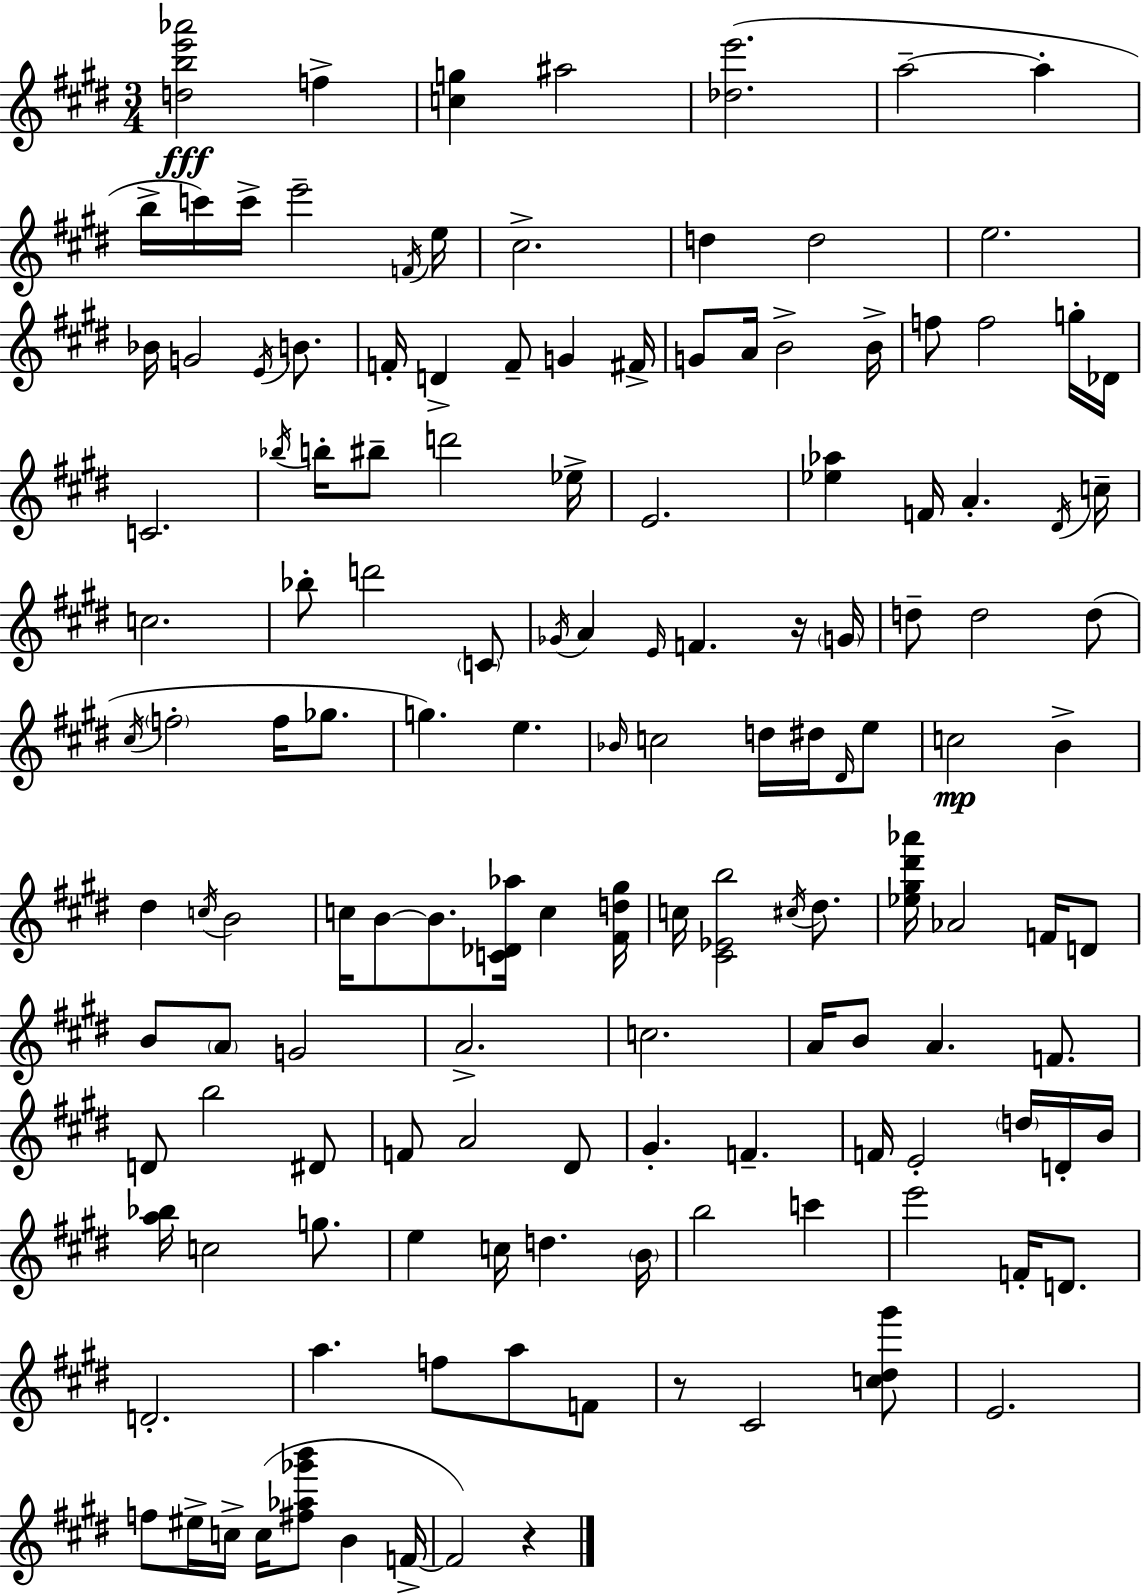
X:1
T:
M:3/4
L:1/8
K:E
!fff![=dbe'_a']4 !accent!=f2 | [=c=g]2 ^a4 | ([_de']6 | !tenuto!a4- .a2 |
!accent!b/2 =c'/2) !accent!=c'/2 !tenuto!e'4 {/=F/2} e/2 | !accent!c6 | =d2 =d4 | e6 |
_B/2 =G4 {/E/2} =B3/2 | .=F/2 !accent!=D2 !tenuto!=F =G2 !accent!^F/2 | =G A/2 !accent!B4 !accent!B/2 | =f =f4 .=g/2 _D/2 |
=C6 | {/_b/2} .=b/2 !tenuto!^b =d'4 !accent!_e/2 | E6 | [_e_a]2 =F/2 .=A3 {/D/2} !tenuto!=c/2 |
=c6 | ._b =d'4 =C | {/_G/2} A2 {E/2} =F3 z/2 =G/2 | !tenuto!=d =d4 (=d |
{/c/2} .=f4 =f/2 _g3/2 | =g3) e3 | {_B/2} =c4 =d/2 ^d/2 {^D/2} e | !mp!=c4 !accent!B2 |
d2 {/=c/2} B4 | =c/2 B- B3/2 [=C_D_a]/2 =c2 [F=dg]/2 | =c/2 [^C_Eb]4 {/^c/2} d3/2 | [_egd'_a']/2 _A4 =F/2 =D |
B A =G4 | !accent!A6 | =c6 | A/2 B A3 =F3/2 |
=D b4 ^D | =F A4 D | .G3 !tenuto!=F3 | =F/2 .E4 =d/2 .=D/2 B/2 |
[a_b]/2 =c4 =g3/2 | e2 =c/2 =d3 B/2 | b4 =c'2 | e'4 .=F/2 =D3/2 |
.=D6 | a3 =f a =F | z C4 [=cdg'] | E6 |
=f !accent!^e/2 !accent!=c/2 (=c/2 [^f_a_g'b'] B2 !accent!=F/2- | =F4) z2 |]